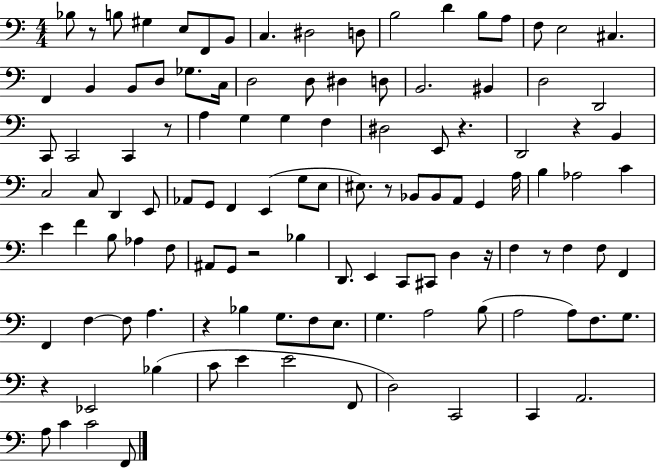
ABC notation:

X:1
T:
M:4/4
L:1/8
K:C clef=bass
_B, z =B, ^G,2 E, F,, =B,, | C,3 ^D,4 =D, | B,4 D2 B, A, | F, E,4 ^C,3 |
F,,2 B,,2 B,, D, _G,3/2 C,/2 | D,4 D, ^D,2 =D, | B,,6 ^B,,2 | D,4 D,,4 |
C,, C,,4 C,,2 z | A,2 G,2 G,2 F,2 | ^D,4 E,, z3 | D,,4 z2 B,,2 |
C,4 C, D,,2 E,, | _A,, G,, F,,2 (E,,2 G, E, | ^E,3/2) z _B,, _B,, A,, G,,2 A,/2 | B,2 _A,4 C2 |
E2 F2 B, _A,2 F, | ^A,, G,, z4 _B,2 | D,,3/2 E,,2 C,, ^C,, D,2 z/2 | F,2 z F,2 F, F,,2 |
F,,2 F,2- F, A,3 | z2 _B,2 G,3/2 F, E,3/2 | G,3 A,4 (B, | A,4 A,) F,3/2 G,3/2 |
z2 _E,,4 (_B,2 | C E2 E4 F,, | D,4) C,,4 | C,,2 A,,6 |
A, C2 C4 F,, |]